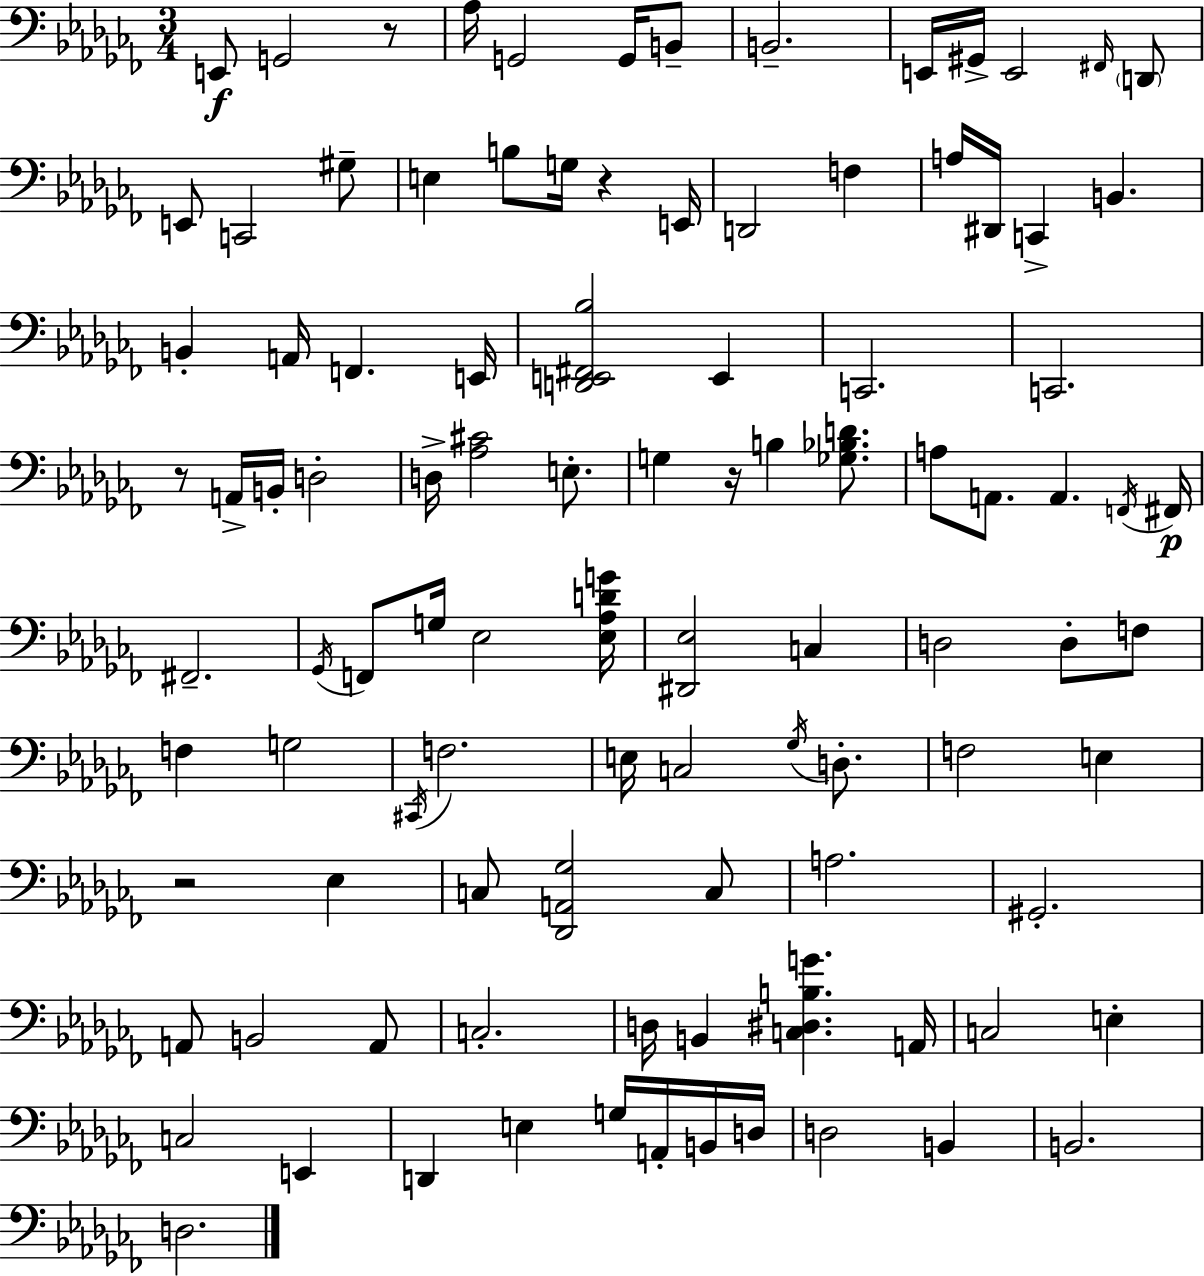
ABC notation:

X:1
T:
M:3/4
L:1/8
K:Abm clef=bass
!f!=E,, =G,,4 z | A,/2 =G,,4 =G,,/2 !tenuto!=B,, | !tenuto!=B,,6 | =E,,/2 !accent!^G,,/2 =E,,4 {^F,,/2} =D,, |
=E,, =C,,4 !tenuto!^G, | =E,2 =B, =G,/2 z2 =E,,/2 | =D,,4 =F,2 | =A,/2 ^D,,/2 !accent!=C,,2 =B,,3 |
.=B,,2 =A,,/2 =F,,3 =E,,/2 | [=D,,=E,,^F,,B,]4 =E,,2 | =C,,6 | =C,,6 |
z !accent!=A,,/2 .=B,,/2 .=D,4 | !accent!=D,/2 [A,^C]4 .=E,3/2 | =G,2 z/2 =B,2 [_G,_B,=D]3/2 | =A, =A,,3/2 =A,,3 {/=F,,/2} !p!^F,,/2 |
!tenuto!^F,,6 | {/G,,/2} =F,, =G,/2 E,4 [E,A,=D=G]/2 | [^D,,E,]4 =C,2 | =D,4 .=D, =F, |
=F,2 =G,4 | {/^C,,/2} =F,6 | =E,/2 =C,4 {/G,/2} .=D,3/2 | =F,4 =E,2 |
z4 E,2 | =C, [D,,=A,,G,]4 =C, | =A,6 | .^G,,6 |
=A,, =B,,4 =A,, | .=C,6 | =D,/2 =B,,2 [=C,^D,=B,=G]3 =A,,/2 | =C,4 .=E,2 |
=C,4 =E,,2 | =D,,2 =E,2 =G,/2 .=A,,/2 =B,,/2 =D,/2 | =D,4 =B,,2 | =B,,6 |
=D,6 |]